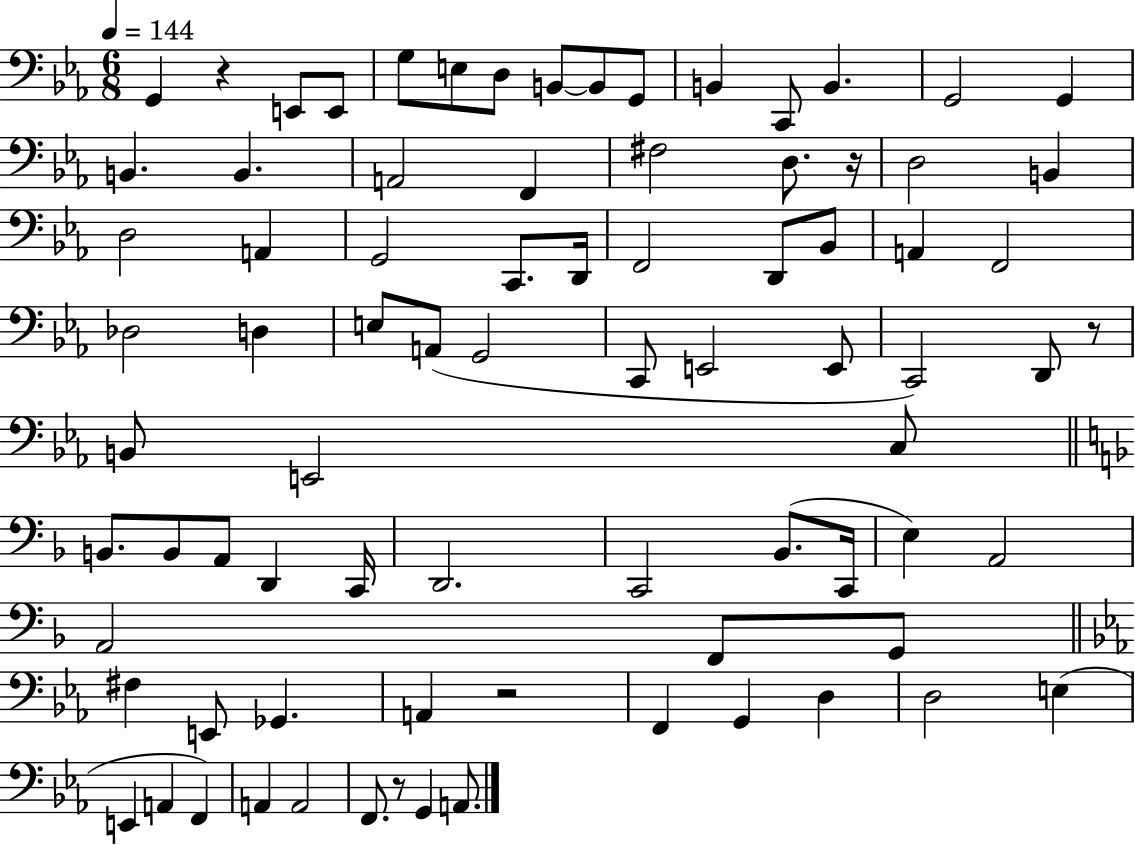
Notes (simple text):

G2/q R/q E2/e E2/e G3/e E3/e D3/e B2/e B2/e G2/e B2/q C2/e B2/q. G2/h G2/q B2/q. B2/q. A2/h F2/q F#3/h D3/e. R/s D3/h B2/q D3/h A2/q G2/h C2/e. D2/s F2/h D2/e Bb2/e A2/q F2/h Db3/h D3/q E3/e A2/e G2/h C2/e E2/h E2/e C2/h D2/e R/e B2/e E2/h C3/e B2/e. B2/e A2/e D2/q C2/s D2/h. C2/h Bb2/e. C2/s E3/q A2/h A2/h F2/e G2/e F#3/q E2/e Gb2/q. A2/q R/h F2/q G2/q D3/q D3/h E3/q E2/q A2/q F2/q A2/q A2/h F2/e. R/e G2/q A2/e.